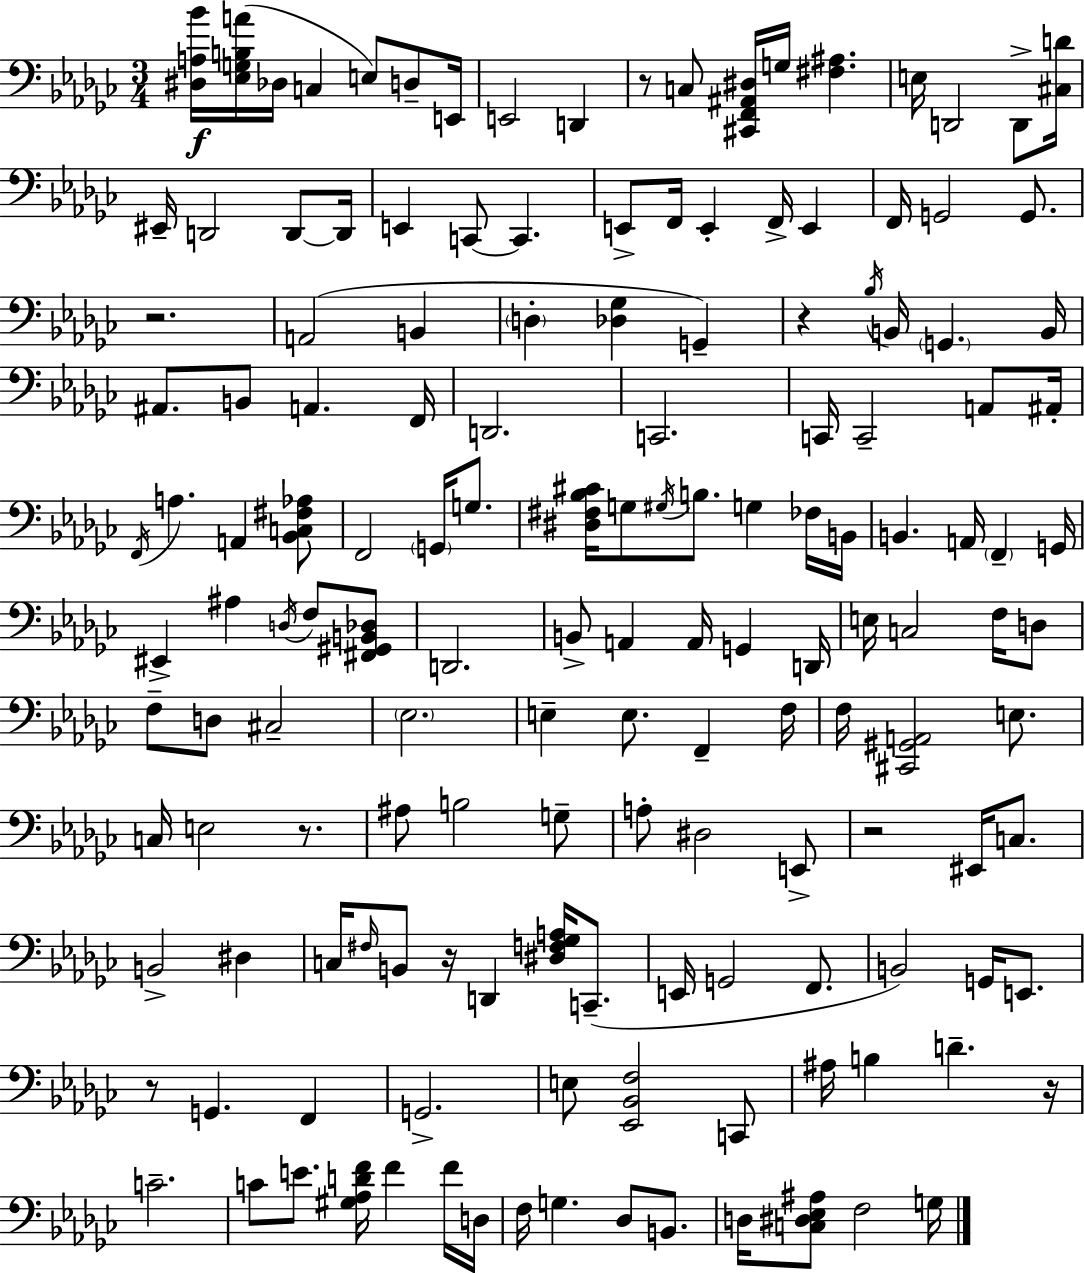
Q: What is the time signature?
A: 3/4